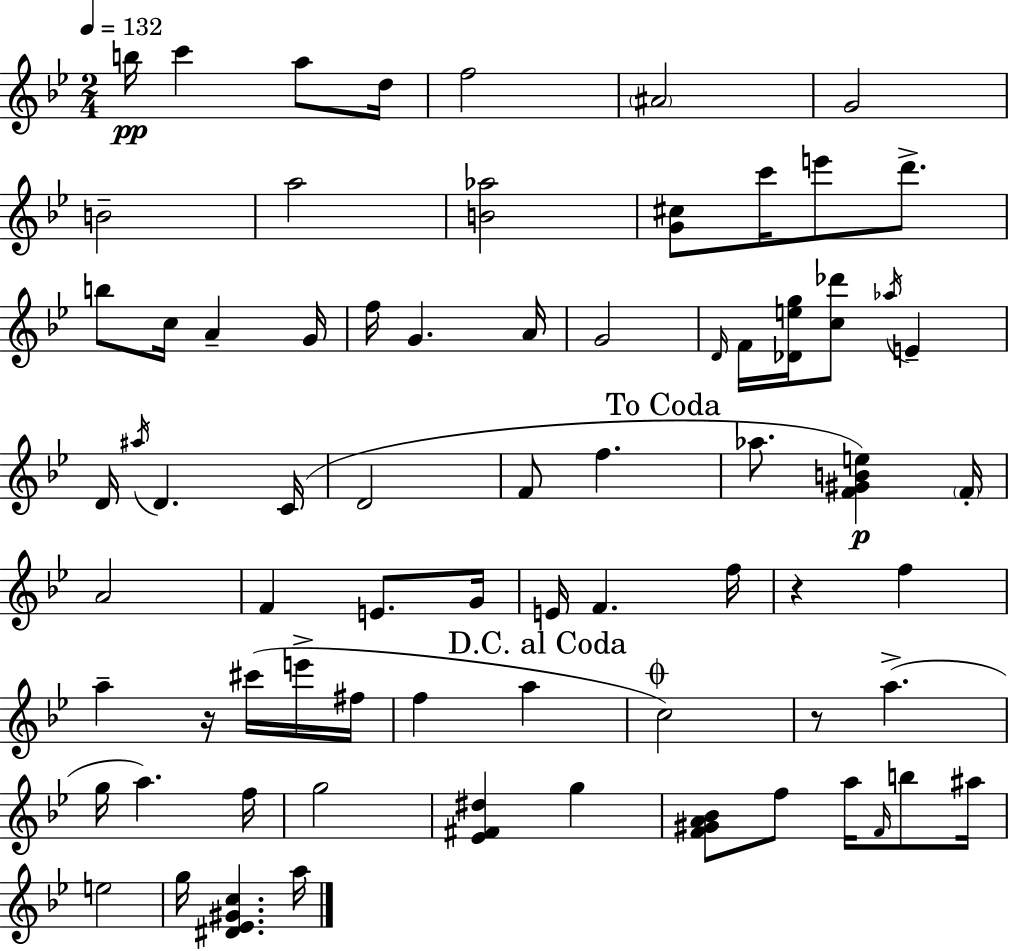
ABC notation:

X:1
T:
M:2/4
L:1/8
Q:1/4=132
K:Bb
!pp!=b/2 c'2 a d/2 | f4 | ^A4 | G4 |
!tenuto!=B4 | a4 | [=B_a]4 | [G^c] =c'/2 =e' !accent!d'3/2 |
=b c/2 !tenuto!A2 G/2 | f/2 G3 A/2 | G4 | {D/2} F/2 [_D=eg]/2 [c_d'] {/_a/2} !tenuto!=E2 |
D/2 {/^a/2} D3 (C/2 | D4 | F f3 "^To Coda"| _a3/2 !p![F^G=B=e]2) .F/2 |
A4 | F2 =E3/2 G/2 | =E/2 F3 f/2 | z2 f2 |
!tenuto!a2 z/2 (^c'/2 !accent!=e'/2 ^f/2 | f2 a2 "^D.C. al Coda"| !coda!c4) | z (!accent!a3 |
g/2 a3) f/2 | g4 | [E^F^d]2 g2 | [F^GAB] f a/2 {F/2} =b ^a/2 |
=e4 | g/2 [^DE^Gc]3 a/2 |]